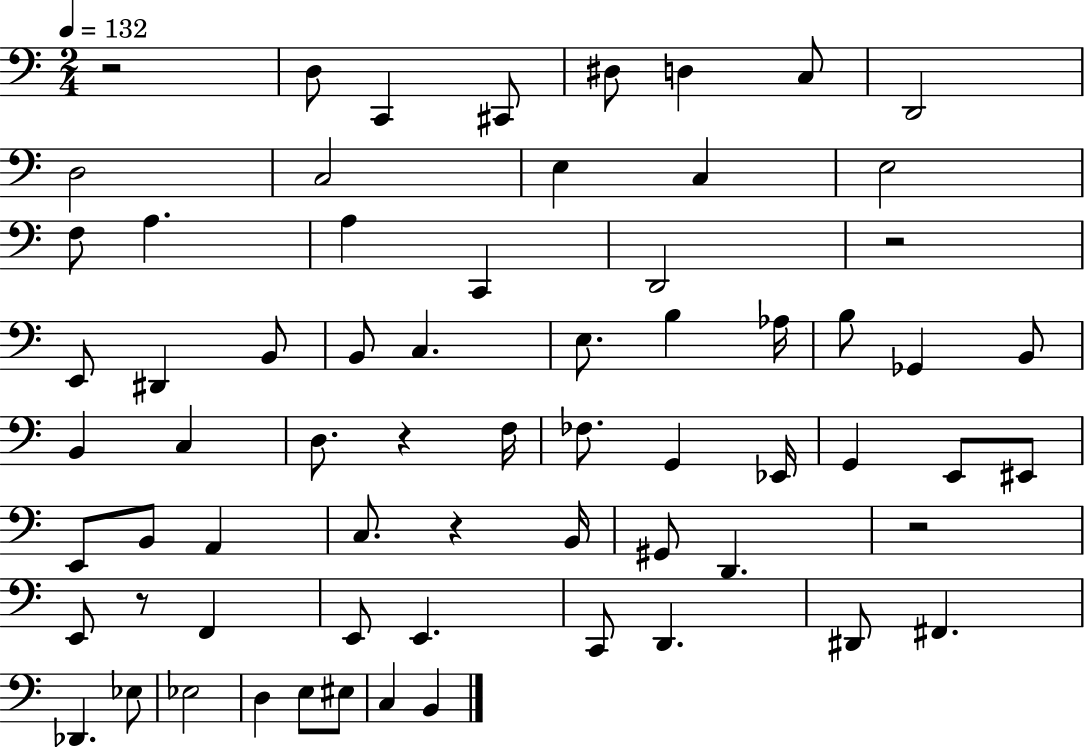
X:1
T:
M:2/4
L:1/8
Q:1/4=132
K:C clef=bass
z4 | D, C,,2 ^C,, | ^D, =D,2 C, | D,,4 |
D,4 | C,4 | E,2 C,2 | E,4 |
F, A,3 | A,2 C,,2 | D,,4 | z4 |
E,, ^D,,2 B,, | B,, C,3 | E,3/2 B,2 _A,/2 | B, _G,,2 B,, |
B,,2 C,2 | D,3/2 z2 F,/2 | _F,3/2 G,,2 _E,,/2 | G,,2 E,, ^E,, |
E,, B,, A,,2 | C,3/2 z2 B,,/2 | ^G,, D,,3 | z4 |
E,, z F,,2 | E,, E,,3 | C,, D,,3 | ^D,, ^F,,3 |
_D,,3 _E, | _E,4 | D,2 E, ^E, | C,2 B,,2 |]